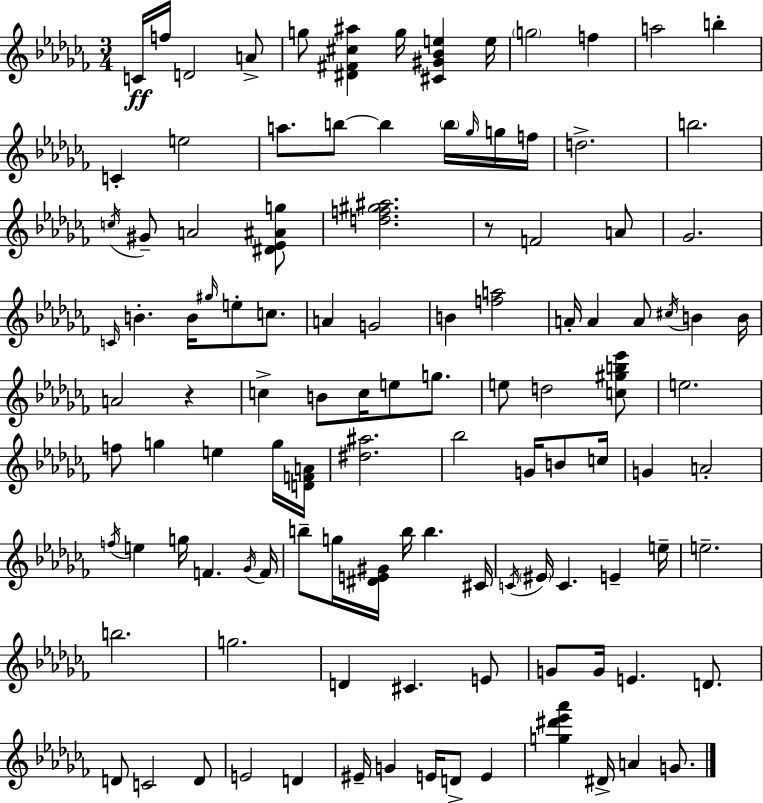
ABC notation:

X:1
T:
M:3/4
L:1/8
K:Abm
!ff!=C/2 =f/2 =D4 !accent!=A | =g [^D^F^c^a]2 =g/2 [^C^GB=e]2 =e/2 | =g4 =f2 | =a4 .=b2 |
.=C2 =e4 | =a3/2 =b- =b2 =b/2 {g/2} =g/2 =f/2 | !accent!=d6 | =b6 |
{/=c/2} !tenuto!^G =A4 [^DE^A=g] | [=d=f^g^a]6 | z =F4 =A | G6 |
{=C/2} .=B3 =B/2 {^g/2} .=e =c3/2 | =A2 =G4 | =B2 [=f=a]4 | .=A/2 =A2 =A {/^c/2} =B2 =B/2 |
=A4 z2 | !accent!=c2 =B =c/2 =e =g3/2 | =e =d4 [=c^g=b_e'] | =e6 |
=f =g2 =e2 =g/2 [=D=F=A]/2 | [^d^a]6 | b4 =G/2 =B =c/2 | =G2 .=A4 |
{/=f/2} =e2 =g/2 =F3 {/_G/2} =F/2 | !tenuto!=b =g/2 [^D=E^G]/2 =b/2 =b3 ^C/2 | {/=C/2} ^E/2 =C3 !tenuto!=E2 !tenuto!=e/2 | !tenuto!=e6 |
=b6 | =g6 | =D2 ^C3 =E | =G =G/2 =E3 =D3/2 |
=D =C4 =D | =E4 =D2 | !tenuto!^E/2 =G2 =E/2 !accent!=D =E2 | [=g^d'e'a']2 !accent!^D/2 =A2 =G3/2 |]